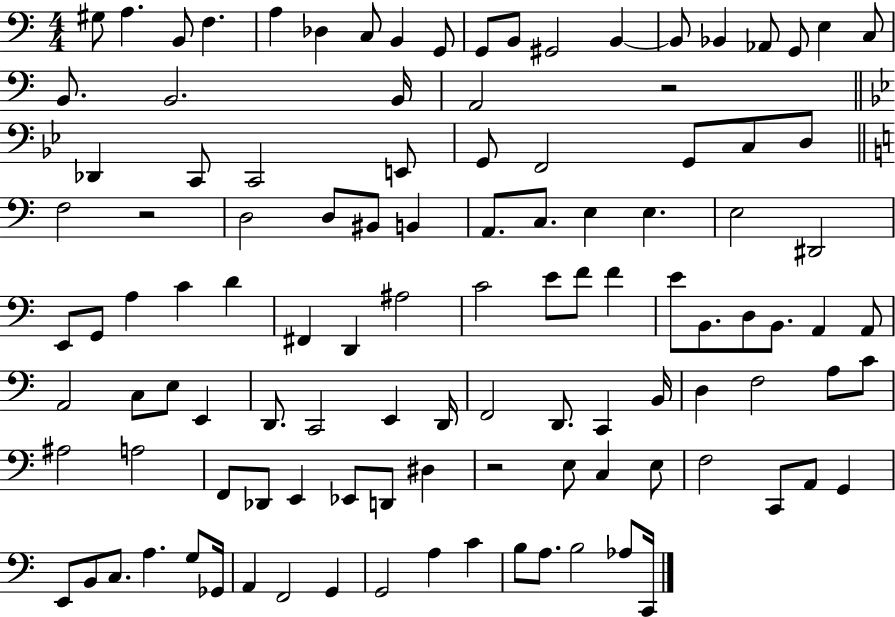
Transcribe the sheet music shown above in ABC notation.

X:1
T:
M:4/4
L:1/8
K:C clef=bass
^G, A,3 B,, F,3 | A,2 _D,2 C, B,,2 G,, | G,, B,, ^G,,4 B,,2- | B,, _B,,2 _A,, G,, E,2 C, |
B,,3/2 B,,6 B,,/2 | A,,4 z4 ||
K:Gm clef=bass
_D,,2 C,, C,,4 =E,, | G,, F,,4 G,, C, D, ||
K:C clef=bass
F,4 z4 | D,4 D, ^B,, =B,,2 | A,,3/2 C,3/2 E,2 E,3 | E,4 ^D,,4 |
E,, G,, A,2 C2 D2 | ^F,,2 D,,2 ^A,4 | C4 E F F2 | E B,,3/2 D, B,,3/2 A,,2 A,, |
A,,4 C, E, E,,2 | D,,3/2 C,,4 E,,2 D,,/2 | F,,4 D,,3/2 C,,2 B,,/2 | D,2 F,4 A, C |
^A,4 =A,4 | F,, _D,, E,,2 _E,, =D,, ^D,2 | z4 E, C,2 E, | F,4 C,, A,, G,,2 |
E,, B,, C,3/2 A,3 G, _G,,/2 | A,,2 F,,4 G,,2 | G,,4 A,2 C2 | B, A,3/2 B,4 _A, C,,/2 |]